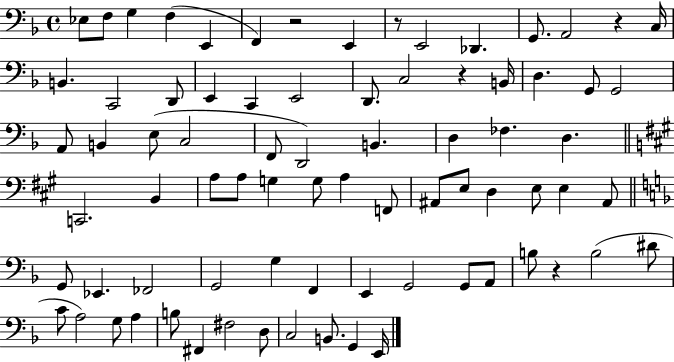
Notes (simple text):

Eb3/e F3/e G3/q F3/q E2/q F2/q R/h E2/q R/e E2/h Db2/q. G2/e. A2/h R/q C3/s B2/q. C2/h D2/e E2/q C2/q E2/h D2/e. C3/h R/q B2/s D3/q. G2/e G2/h A2/e B2/q E3/e C3/h F2/e D2/h B2/q. D3/q Fb3/q. D3/q. C2/h. B2/q A3/e A3/e G3/q G3/e A3/q F2/e A#2/e E3/e D3/q E3/e E3/q A#2/e G2/e Eb2/q. Fb2/h G2/h G3/q F2/q E2/q G2/h G2/e A2/e B3/e R/q B3/h D#4/e C4/e A3/h G3/e A3/q B3/e F#2/q F#3/h D3/e C3/h B2/e. G2/q E2/s